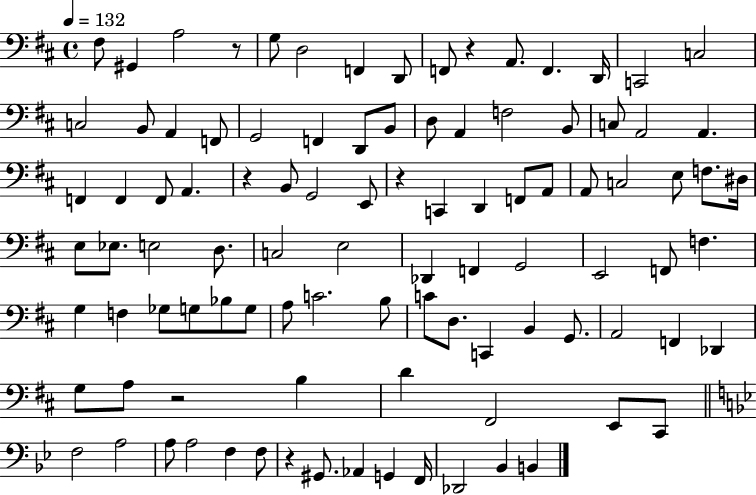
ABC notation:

X:1
T:
M:C
L:1/8
Q:1/4=132
K:D clef=bass
F, ^G,,2 A,4 z | G, D,4 =F,,2 D,, | =F,, z2 A,,3/2 =F,,3 D,,/2 | =C,,4 =C,4 |
=C,4 B,, A,,2 =F,, | G,,4 =F,,2 D,, B,, | D, A,,2 =F,4 B,, | =C, A,,4 A,,3 |
=F,,2 =F,,2 =F,, A,,3 | z2 B,, G,,4 E,, | z2 =C,,2 D,,2 =F,, A,, | A,, =C,4 E, =F,3/2 ^D,/2 |
E, _E,3/2 =E,4 D,3/2 | =C,4 E,4 | _D,,2 =F,,2 G,,4 | E,,4 =F,, =F,3 |
G,2 =F,2 _G, =G, _B, =G, | A, =C6 B, | =C D,3/2 =C,,2 B,,2 G,,3/2 | A,,4 =F,,2 _D,,2 |
G, A, z4 B,2 | D2 F,,4 E,, C,, ||
K:Bb clef=bass
F,4 A,4 | A, A,4 F,2 F, | z2 ^G,,3/2 _A,,2 =G,,2 F,,/2 | _D,,4 B,,2 =B,,2 |]